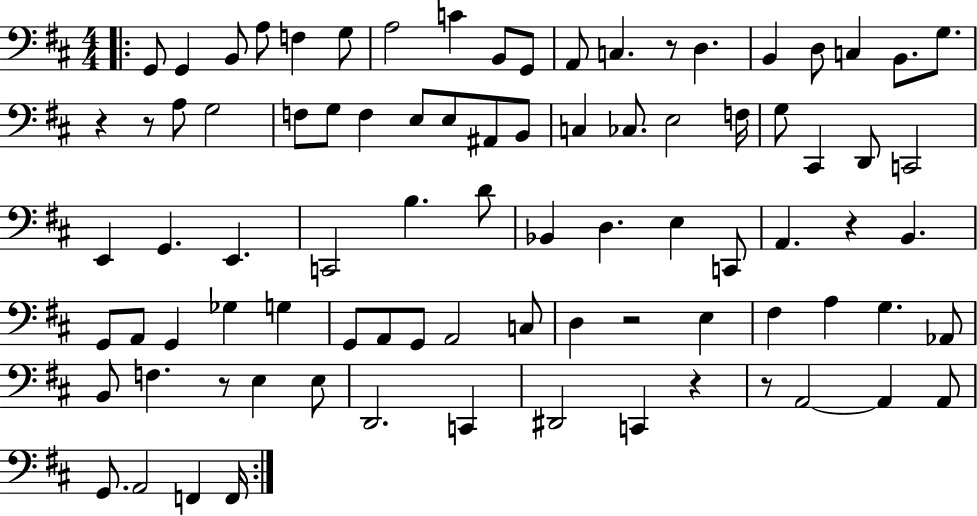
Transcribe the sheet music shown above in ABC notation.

X:1
T:
M:4/4
L:1/8
K:D clef=bass
|: G,, G,,2 B,, A, =F,2 G, | A,4 =C2 B,, G,, | A,, =C,3 z D,3 | B,,2 D, =C,2 B,,3/2 G,3/2 |
z2 z A, G,4 | =F, G, =F,2 E, E, ^A,, B,, | =C,2 _C,3/2 E,4 =F,/2 | G, C,,2 D,, =C,,4 |
E,,2 G,,3 E,,3 | =C,,4 B,3 D | _B,,2 D,3 E,2 =C,, | A,,3 z2 B,,3 |
G,, A,, G,,2 _G,2 =G,2 | G,, A,, G,, A,,4 =C, | D,2 z4 E,2 | F,2 A,2 G,3 _A,, |
B,, =F,3 z E,2 E, | D,,6 =C,,2 | ^D,,4 =C,,2 z2 | z A,,4- A,,2 A,, |
G,,3/2 A,,4 =F,,2 =F,,/2 :|